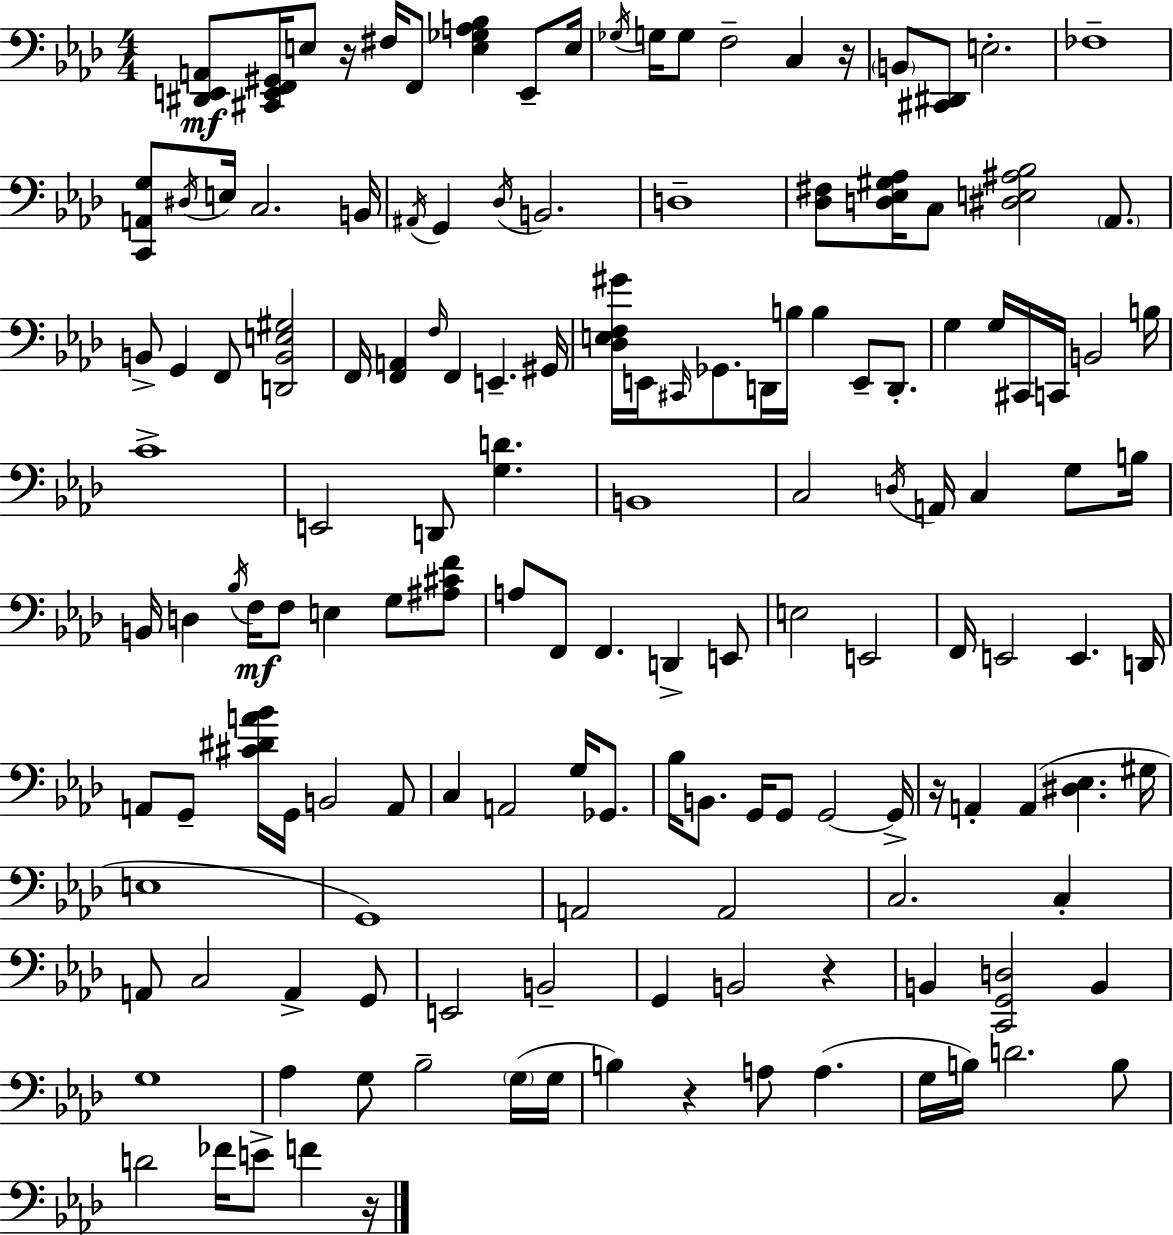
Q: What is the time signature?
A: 4/4